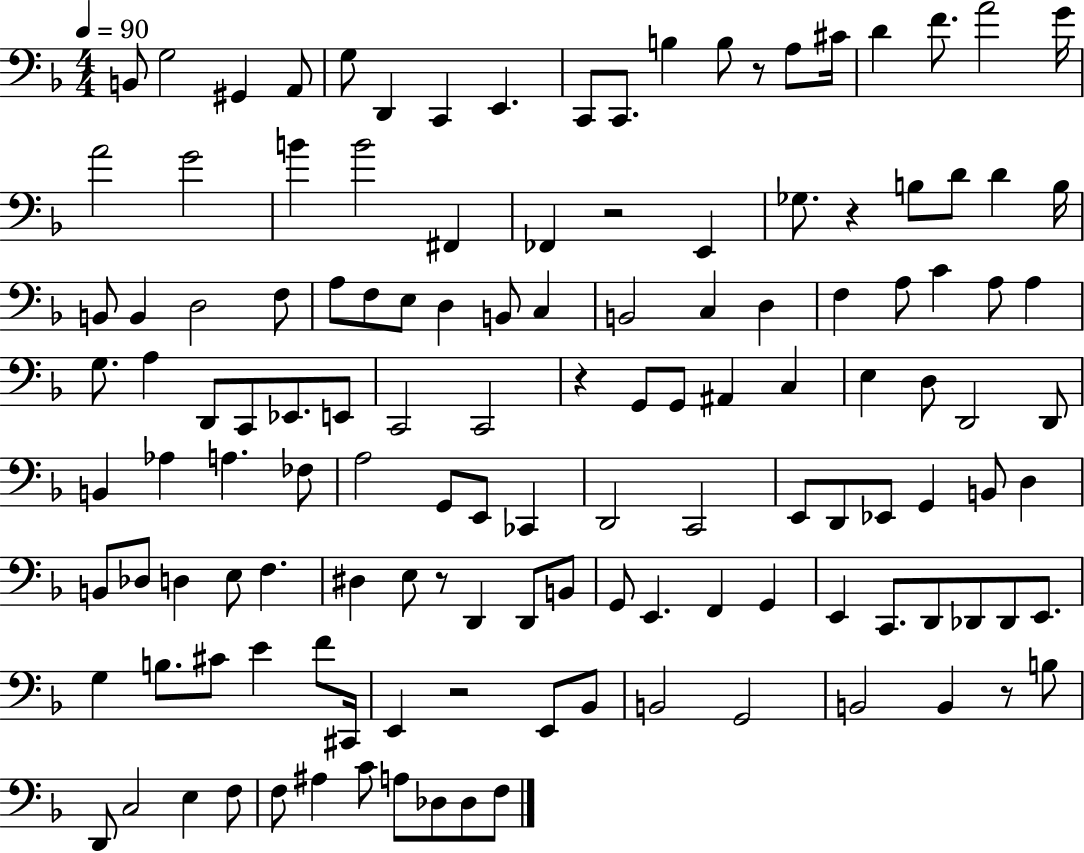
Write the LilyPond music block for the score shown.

{
  \clef bass
  \numericTimeSignature
  \time 4/4
  \key f \major
  \tempo 4 = 90
  b,8 g2 gis,4 a,8 | g8 d,4 c,4 e,4. | c,8 c,8. b4 b8 r8 a8 cis'16 | d'4 f'8. a'2 g'16 | \break a'2 g'2 | b'4 b'2 fis,4 | fes,4 r2 e,4 | ges8. r4 b8 d'8 d'4 b16 | \break b,8 b,4 d2 f8 | a8 f8 e8 d4 b,8 c4 | b,2 c4 d4 | f4 a8 c'4 a8 a4 | \break g8. a4 d,8 c,8 ees,8. e,8 | c,2 c,2 | r4 g,8 g,8 ais,4 c4 | e4 d8 d,2 d,8 | \break b,4 aes4 a4. fes8 | a2 g,8 e,8 ces,4 | d,2 c,2 | e,8 d,8 ees,8 g,4 b,8 d4 | \break b,8 des8 d4 e8 f4. | dis4 e8 r8 d,4 d,8 b,8 | g,8 e,4. f,4 g,4 | e,4 c,8. d,8 des,8 des,8 e,8. | \break g4 b8. cis'8 e'4 f'8 cis,16 | e,4 r2 e,8 bes,8 | b,2 g,2 | b,2 b,4 r8 b8 | \break d,8 c2 e4 f8 | f8 ais4 c'8 a8 des8 des8 f8 | \bar "|."
}